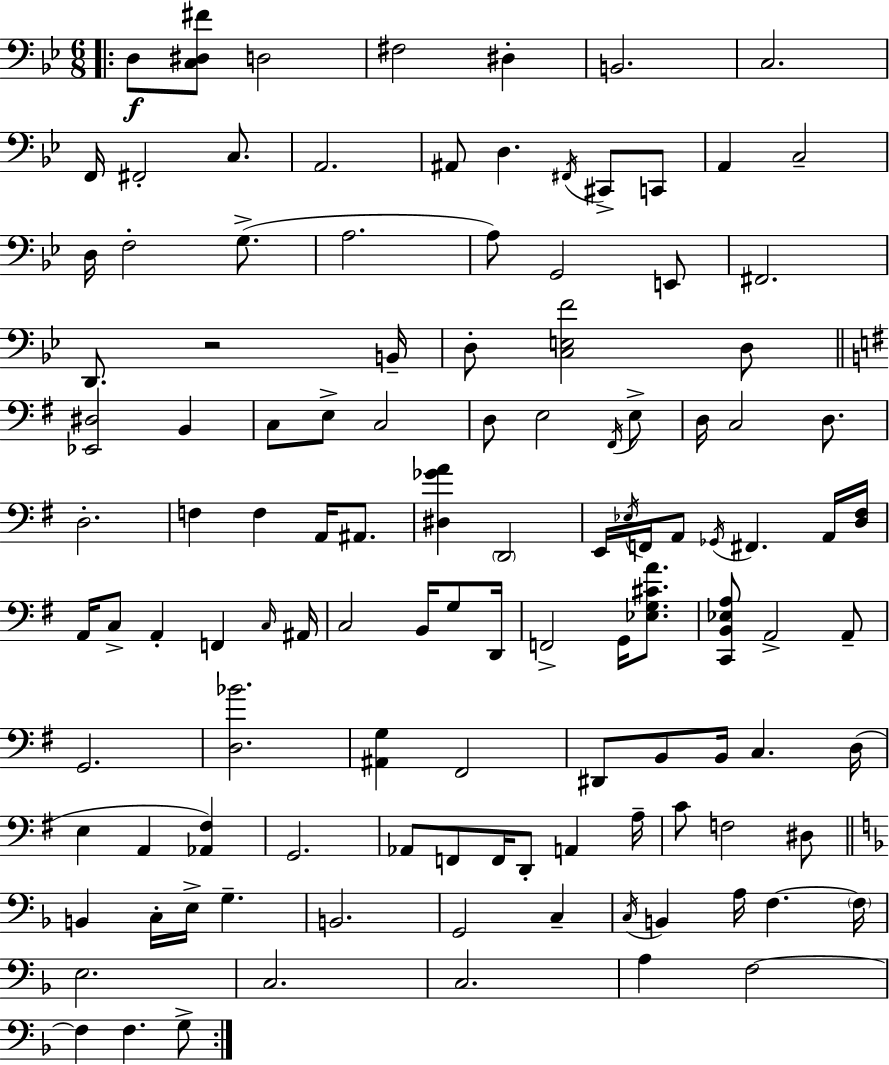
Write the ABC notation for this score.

X:1
T:
M:6/8
L:1/8
K:Bb clef=bass
|: !f!D, [C,^D,^F] =D,4 | ^F,4 .^D,2 | =B,,6 | C,6 |
F,,/2 .^F,,4 C,3/2 | A,,6 | ^A,, D,3 {/^F,,/2} !accent!^C,, =C,, | A,,2 !tenuto!C,4 |
D,/2 .F,4 (!accent!G,3/2 | A,6 | A,) G,,4 =E,, | ^F,,6 |
D,,3/2 z4 !tenuto!=B,,/2 | .D, [C,=E,F]4 D, ||
K:Em clef=bass
[_E,,^D,]4 B,,2 | C, !accent!E, C,4 | D, E,4 {/F,,/2} !accent!E, | D,/2 C,4 D,3/2 |
.D,6 | =F,2 =F,2 A,,/2 ^A,,3/2 | [^D,_GA]2 =D,,4 | E,,/2 {/_E,/2} =F,,/2 A,, {/_G,,/2} ^F,,3 A,,/2 [D,^F,]/2 |
A,,/2 !accent!C, .A,,2 =F,,2 {C,/2} ^A,,/2 | C,4 B,,/2 G, D,,/2 | !accent!=F,,4 G,,/2 [_E,G,^CA]3/2 | [C,,B,,_E,A,] !accent!A,,4 !tenuto!A,, |
G,,6 | [D,_B]6 | [^A,,G,]2 F,,4 | ^D,, B,, B,,/2 C,3 (=D,/2 |
E,2 A,,2 [_A,,F,]2) | G,,6 | _A,, =F,, =F,,/2 .D,, =A,,2 !tenuto!=A,/2 | C =F,4 ^D, ||
K:Dm clef=bass
=B,,2 .C,/2 !accent!E,/2 !tenuto!G,3 | =B,,6 | G,,4 !tenuto!C,2 | {/C,/2} =B,,2 A,/2 F,3- F,/2 |
E,6 | C,6 | C,6 | A,2 F,4- |
F,2 F,3 !accent!G, :|